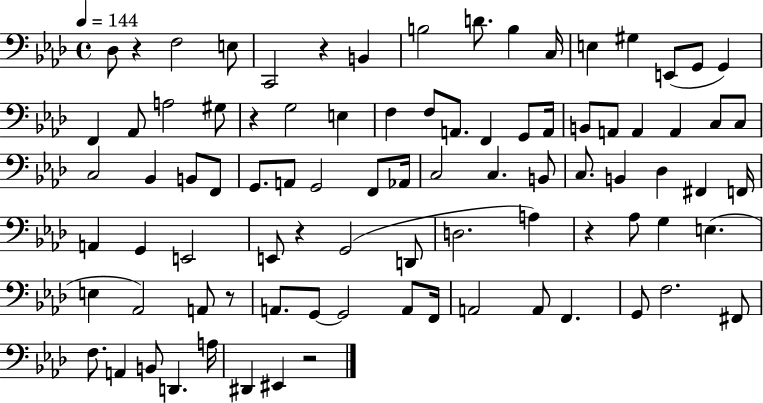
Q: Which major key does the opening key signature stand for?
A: Ab major